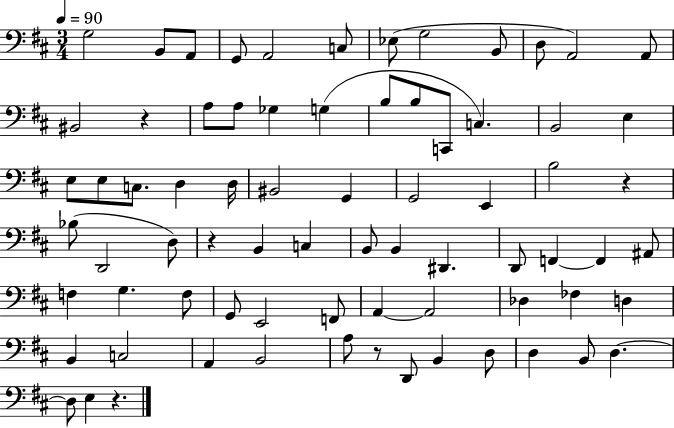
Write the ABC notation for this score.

X:1
T:
M:3/4
L:1/8
Q:1/4=90
K:D clef=bass
G,4 B,, A,, | G,, A,,4 =C, | (_E, G,4 B,, | D, A,,4) A,, |
^B,,4 z2 | A, A, _G,2 (=G,2 | B, B, =C,, =C,3) | B,,4 E,2 |
E, E, =C,3/2 D,2 D,/2 | ^B,,4 G,,2 | G,,4 E,,2 | B,4 z2 |
(_B, D,,4 D,) | z2 B,,2 =C,2 | B,, B,,2 ^D,,3 | D,, =F,,2- =F,,2 ^A,, |
=F,2 G,3 =F, | G,, E,,4 =F,, | A,,2- A,,4 | _D,2 _F,2 =D,2 |
B,,2 =C,4 | A,,2 B,,4 | A, z D,, B,,2 D, | D,2 B,, D,3- |
D, E,2 z3 |]